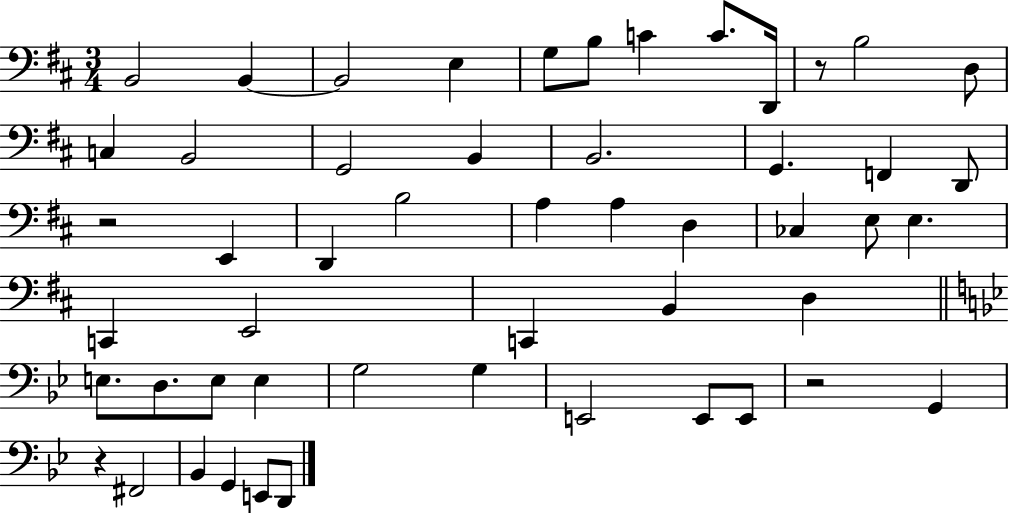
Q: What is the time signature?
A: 3/4